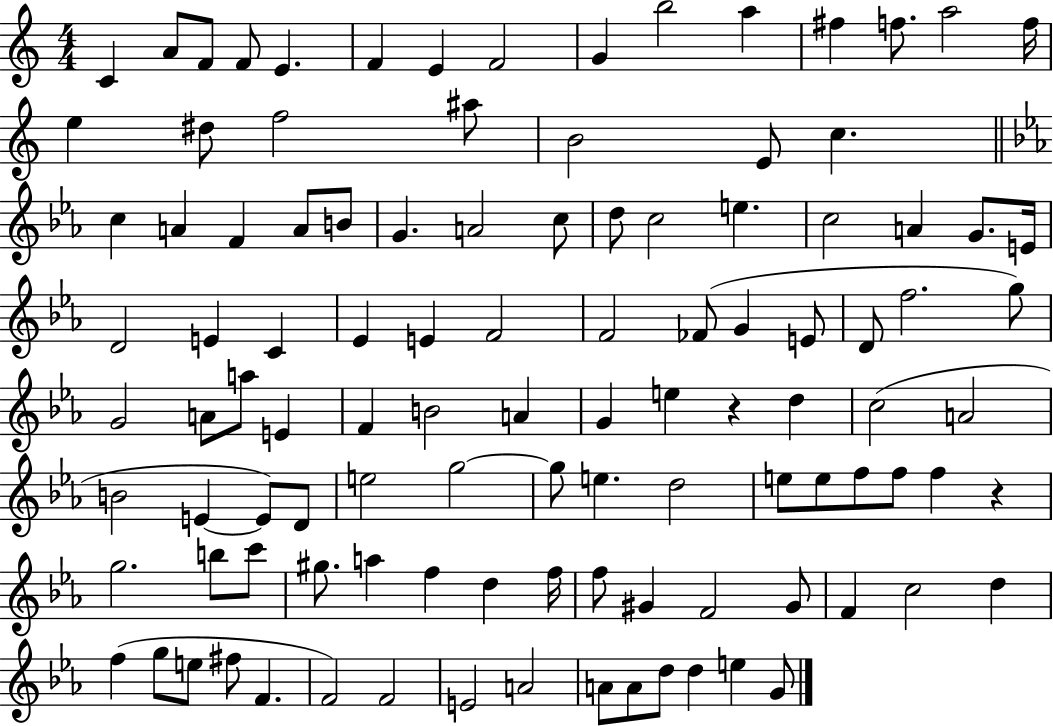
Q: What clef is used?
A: treble